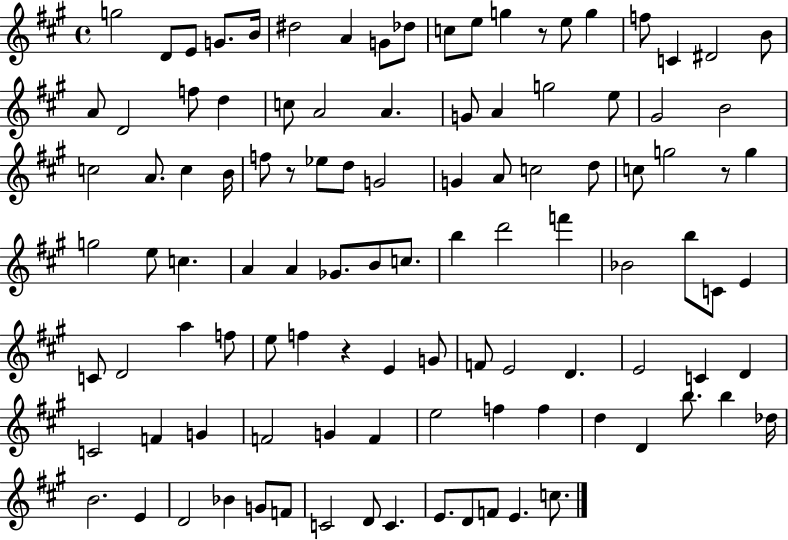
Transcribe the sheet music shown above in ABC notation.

X:1
T:
M:C
L:1/8
K:A
=g4 D E =G3/2 B/2 | ^d4 A2 =G _d | =c e =g2 z e =g2 | =f =C2 ^D4 B |
A D4 =f d2 | =c A4 A3 | =G A2 =g4 e | G4 B4 |
=c4 A3/2 =c2 B/2 | =f z _e d =G4 | =G2 A =c4 d | =c =g4 z =g2 |
=g4 e =c3 | A2 A2 _G3/2 B =c3/2 | b2 d'4 =f'2 | _B4 =b =C E2 |
=C D4 a2 =f | e =f2 z2 E2 =G | =F E4 D3 | E4 =C2 D2 |
=C4 =F2 =G2 | =F4 =G2 =F2 | e4 =f2 =f2 | d2 D2 b3/2 b2 _d/2 |
B6 E2 | D4 _B2 =G =F | =C4 D =C3 | E3/2 D =F E3 =c3/2 |]